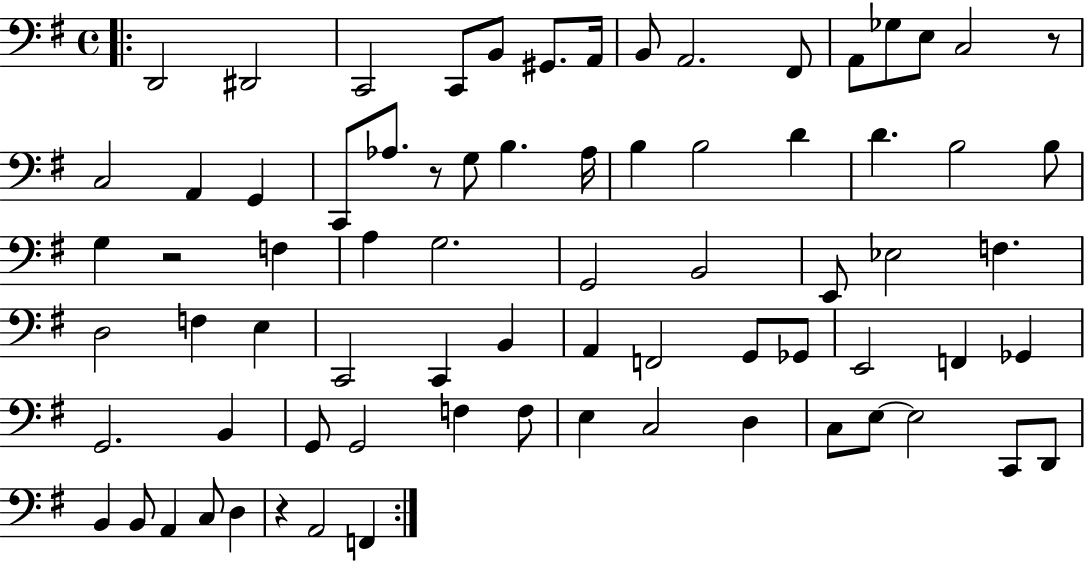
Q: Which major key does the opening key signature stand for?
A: G major